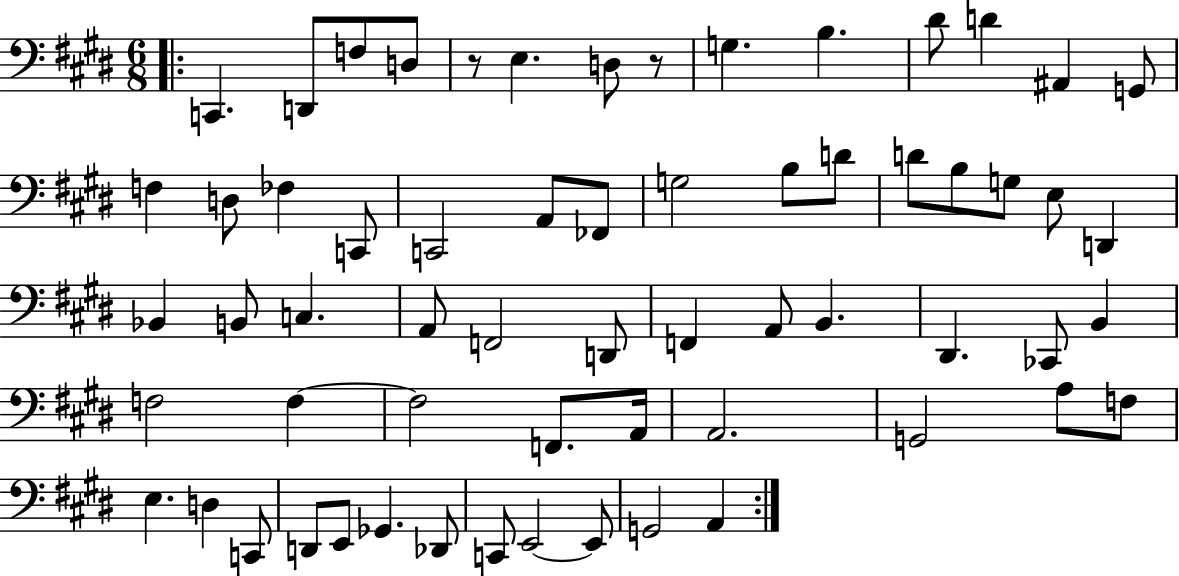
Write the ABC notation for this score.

X:1
T:
M:6/8
L:1/8
K:E clef=bass
|: =C,,3 =D,, =F, =D, | z E,3 =D, z | =G,3 B,3 | D =D2 ^A,,2 =G,, |
=F,2 =D, _F,2 =C,, | =C,,4 A,, _F,, | =G,4 B, =D | =D B, =G, E, =D,,2 |
_B,,2 =B,, =C,3 | A,, =F,,4 =D,, | =F,,2 A,, B,,3 | D,,3 _C,, B,,2 |
=F,4 =F,2- | =F,4 =F,,3/2 A,,/2 | A,,6 | =G,,4 A, =F, |
E,3 =D,2 =C,, | =D,, E,, _G,,3 _D,, | =C,, E,,4- E,, | =G,,4 A,,2 :|